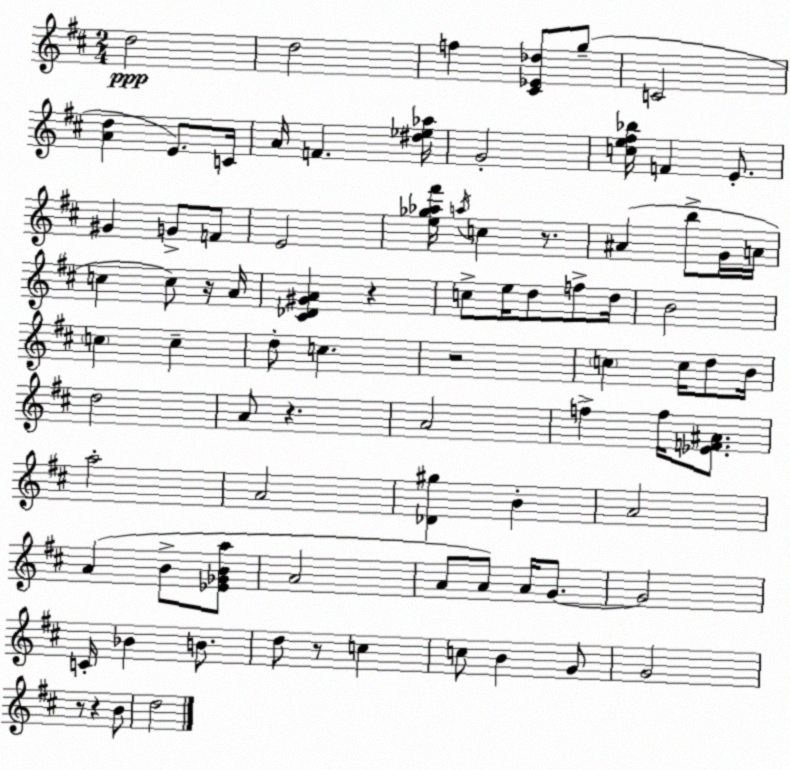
X:1
T:
M:2/4
L:1/8
K:D
!ppp!d4 | d4 | =f2 [C_E_d] (!tenuto!g | =C4 |
[Ad]2 E3/2) =C/2 | A/2 =F3 [^d_e_a]/2 | .G4 | [=cef_b]/2 =F2 .E3/2 |
^G2 !accent!=G =F | E4 | [e_g_af']/2 {/=a/2} =c2 z3/2 | (^A2 !accent!b G/2 =A/2 |
=c2 =c) z/2 A/2 | [C_D^GA]2 z2 | !accent!=c e/2 d !accent!=f d/2 | B4 |
=c2 !tenuto!=c2 | .d =c3 | z4 | =c2 =c/2 d B/2 |
d4 | A z3 | A4 | !accent!=f2 =f/2 [_E=F^A]3/2 |
.a4 | A4 | [_D^g]2 .B2 | A4 |
(A2 !accent!B [_E_GBa] | A4 | A A) A/2 G3/2- | G4 |
.=C/2 _B2 =B3/2 | d z =c2 | =c B2 G | G4 |
z z2 B | d4 |]